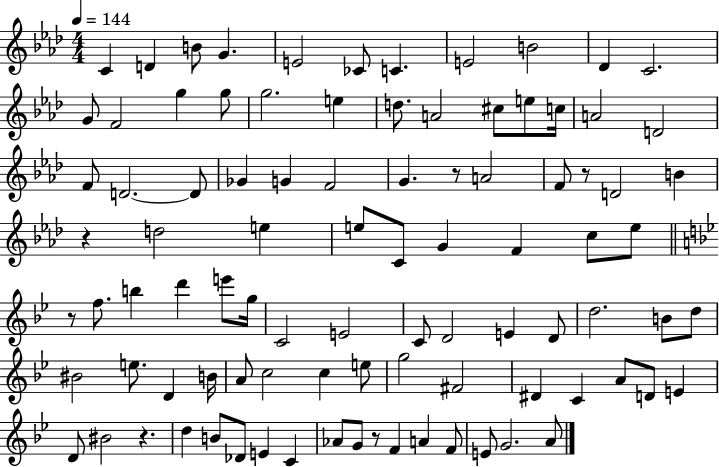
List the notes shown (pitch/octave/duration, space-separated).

C4/q D4/q B4/e G4/q. E4/h Cb4/e C4/q. E4/h B4/h Db4/q C4/h. G4/e F4/h G5/q G5/e G5/h. E5/q D5/e. A4/h C#5/e E5/e C5/s A4/h D4/h F4/e D4/h. D4/e Gb4/q G4/q F4/h G4/q. R/e A4/h F4/e R/e D4/h B4/q R/q D5/h E5/q E5/e C4/e G4/q F4/q C5/e E5/e R/e F5/e. B5/q D6/q E6/e G5/s C4/h E4/h C4/e D4/h E4/q D4/e D5/h. B4/e D5/e B#4/h E5/e. D4/q B4/s A4/e C5/h C5/q E5/e G5/h F#4/h D#4/q C4/q A4/e D4/e E4/q D4/e B#4/h R/q. D5/q B4/e Db4/e E4/q C4/q Ab4/e G4/e R/e F4/q A4/q F4/e E4/e G4/h. A4/e